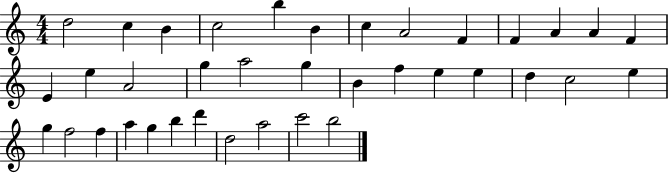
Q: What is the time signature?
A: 4/4